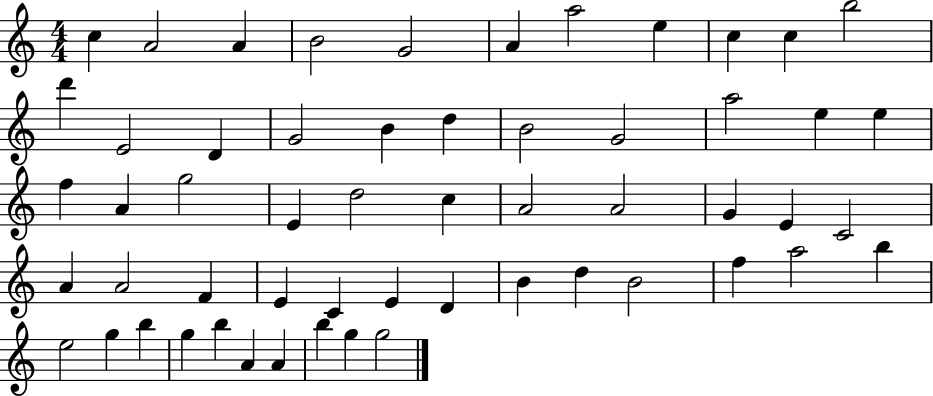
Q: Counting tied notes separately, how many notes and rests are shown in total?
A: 56